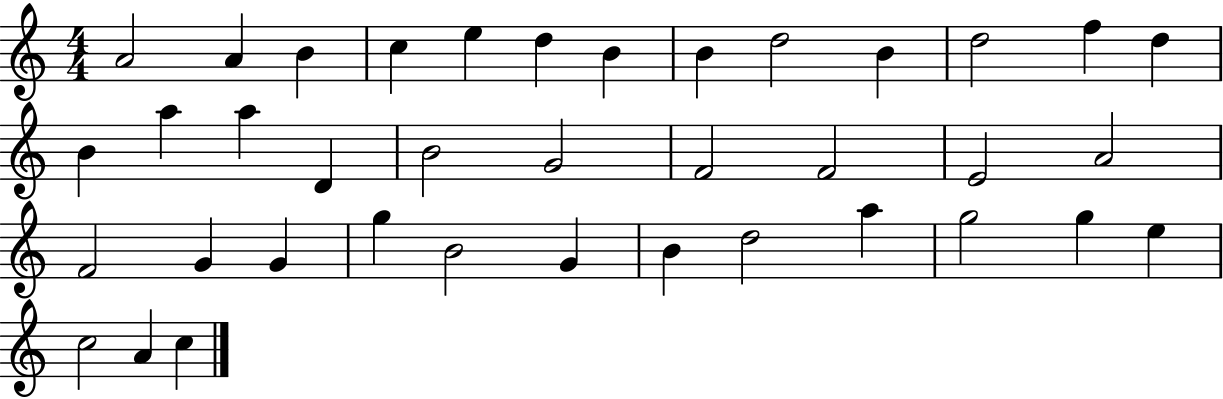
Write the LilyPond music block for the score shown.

{
  \clef treble
  \numericTimeSignature
  \time 4/4
  \key c \major
  a'2 a'4 b'4 | c''4 e''4 d''4 b'4 | b'4 d''2 b'4 | d''2 f''4 d''4 | \break b'4 a''4 a''4 d'4 | b'2 g'2 | f'2 f'2 | e'2 a'2 | \break f'2 g'4 g'4 | g''4 b'2 g'4 | b'4 d''2 a''4 | g''2 g''4 e''4 | \break c''2 a'4 c''4 | \bar "|."
}